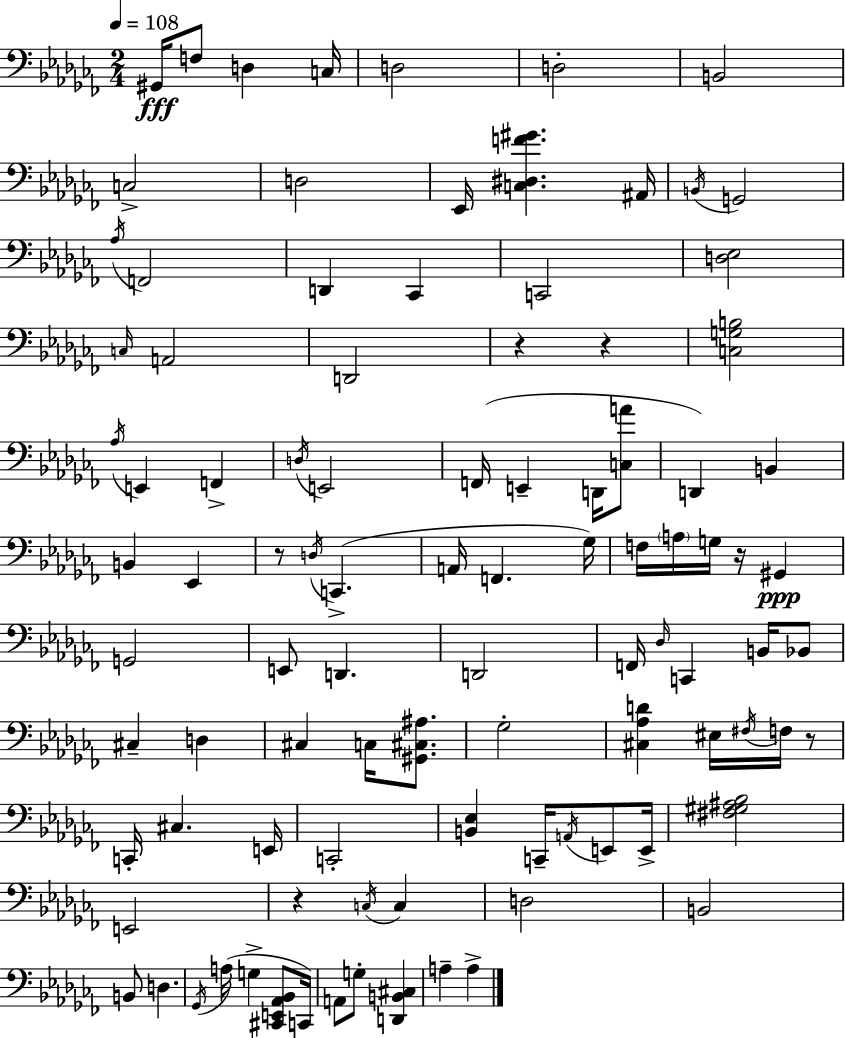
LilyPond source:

{
  \clef bass
  \numericTimeSignature
  \time 2/4
  \key aes \minor
  \tempo 4 = 108
  gis,16\fff f8 d4 c16 | d2 | d2-. | b,2 | \break c2-> | d2 | ees,16 <c dis f' gis'>4. ais,16 | \acciaccatura { b,16 } g,2 | \break \acciaccatura { aes16 } f,2 | d,4 ces,4 | c,2 | <d ees>2 | \break \grace { c16 } a,2 | d,2 | r4 r4 | <c g b>2 | \break \acciaccatura { aes16 } e,4 f,4-> | \acciaccatura { d16 } e,2 | f,16( e,4-- d,16 <c a'>8 | d,4) b,4 | \break b,4 ees,4 | r8 \acciaccatura { d16 }( c,4.-> | a,16 f,4. ges16) | f16 \parenthesize a16 g16 r16 gis,4\ppp | \break g,2 | e,8 d,4. | d,2 | f,16 \grace { des16 } c,4 b,16 bes,8 | \break cis4-- d4 | cis4 c16 <gis, cis ais>8. | ges2-. | <cis aes d'>4 eis16 \acciaccatura { fis16 } f16 r8 | \break c,16-. cis4. e,16 | c,2-. | <b, ees>4 c,16-- \acciaccatura { a,16 } e,8 e,16-> | <fis gis ais bes>2 | \break e,2 | r4 \acciaccatura { c16 } c4 | d2 | b,2 | \break b,8 d4. | \acciaccatura { ges,16 } a16( g4-> <cis, e, aes, bes,>8 c,16) | a,8 g8-. <d, b, cis>4 | a4-- a4-> | \break \bar "|."
}